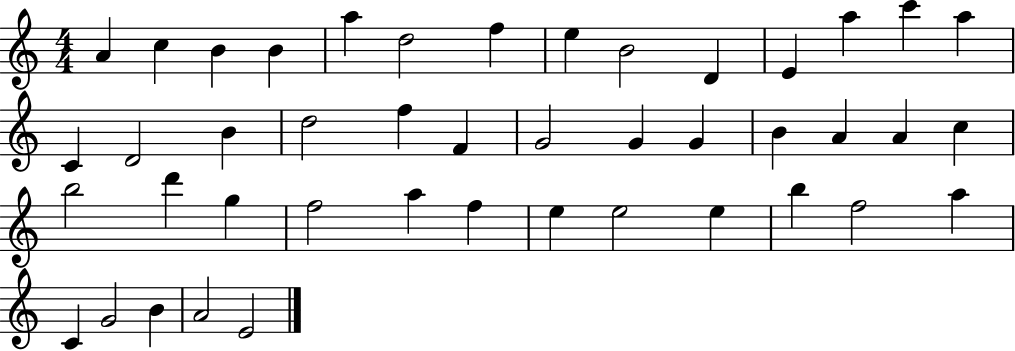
{
  \clef treble
  \numericTimeSignature
  \time 4/4
  \key c \major
  a'4 c''4 b'4 b'4 | a''4 d''2 f''4 | e''4 b'2 d'4 | e'4 a''4 c'''4 a''4 | \break c'4 d'2 b'4 | d''2 f''4 f'4 | g'2 g'4 g'4 | b'4 a'4 a'4 c''4 | \break b''2 d'''4 g''4 | f''2 a''4 f''4 | e''4 e''2 e''4 | b''4 f''2 a''4 | \break c'4 g'2 b'4 | a'2 e'2 | \bar "|."
}